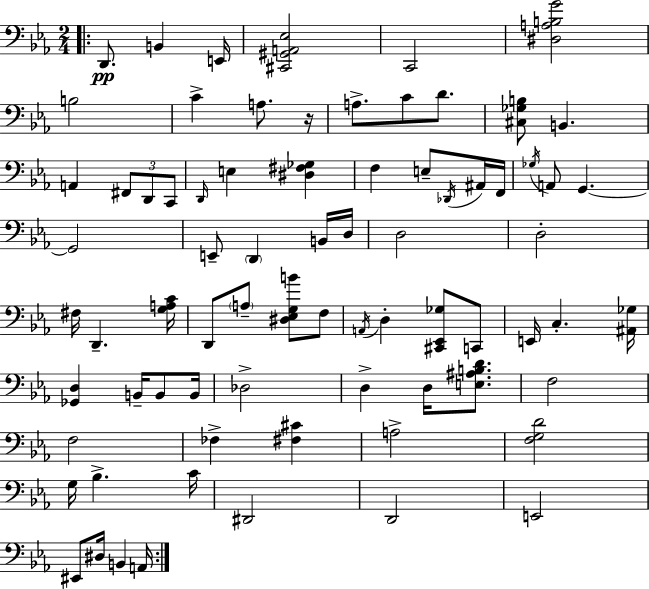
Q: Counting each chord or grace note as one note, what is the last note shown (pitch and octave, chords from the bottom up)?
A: A2